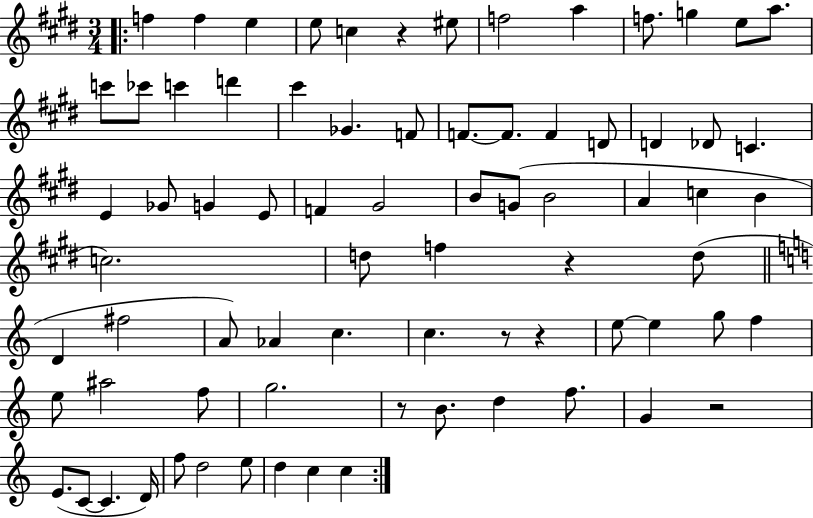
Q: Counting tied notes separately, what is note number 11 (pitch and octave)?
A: E5